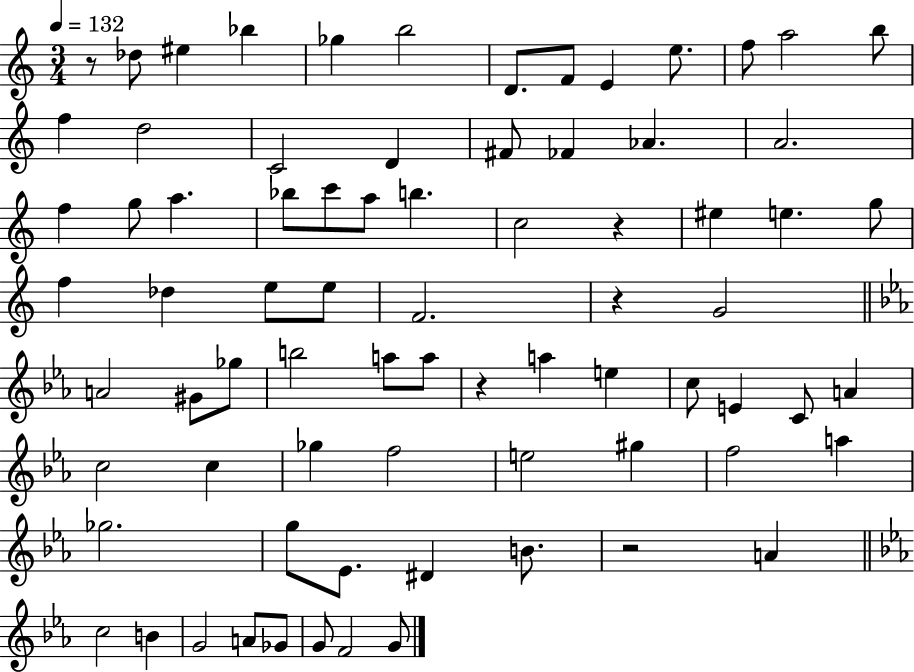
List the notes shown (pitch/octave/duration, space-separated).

R/e Db5/e E#5/q Bb5/q Gb5/q B5/h D4/e. F4/e E4/q E5/e. F5/e A5/h B5/e F5/q D5/h C4/h D4/q F#4/e Fb4/q Ab4/q. A4/h. F5/q G5/e A5/q. Bb5/e C6/e A5/e B5/q. C5/h R/q E#5/q E5/q. G5/e F5/q Db5/q E5/e E5/e F4/h. R/q G4/h A4/h G#4/e Gb5/e B5/h A5/e A5/e R/q A5/q E5/q C5/e E4/q C4/e A4/q C5/h C5/q Gb5/q F5/h E5/h G#5/q F5/h A5/q Gb5/h. G5/e Eb4/e. D#4/q B4/e. R/h A4/q C5/h B4/q G4/h A4/e Gb4/e G4/e F4/h G4/e